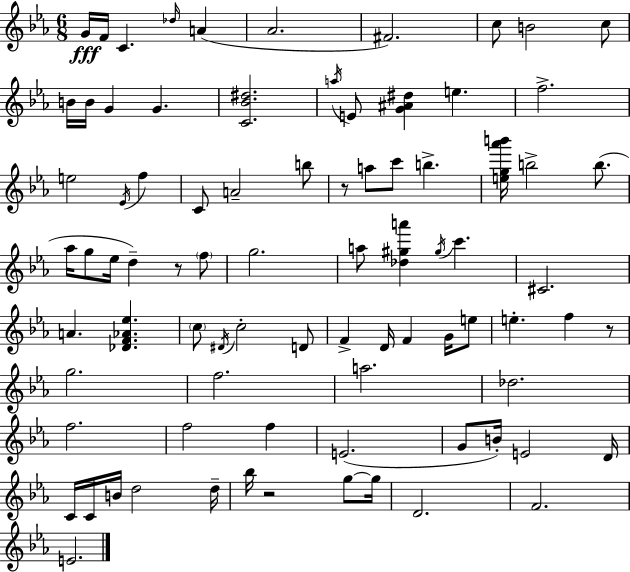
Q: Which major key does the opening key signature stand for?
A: Eb major